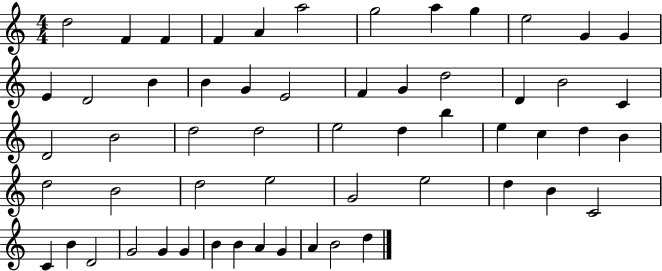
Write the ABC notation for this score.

X:1
T:
M:4/4
L:1/8
K:C
d4 F2 F2 | F2 A2 a4 | g4 a2 g2 | e4 G2 G2 |
E2 D4 B2 | B2 G2 E4 | F2 G2 d4 | D2 B4 C2 |
D4 B4 | d4 d4 | e4 d2 b2 | e2 c2 d2 B2 |
d4 B4 | d4 e4 | G4 e4 | d2 B2 C4 |
C2 B2 D4 | G4 G2 G2 | B2 B2 A2 G2 | A2 B4 d2 |]